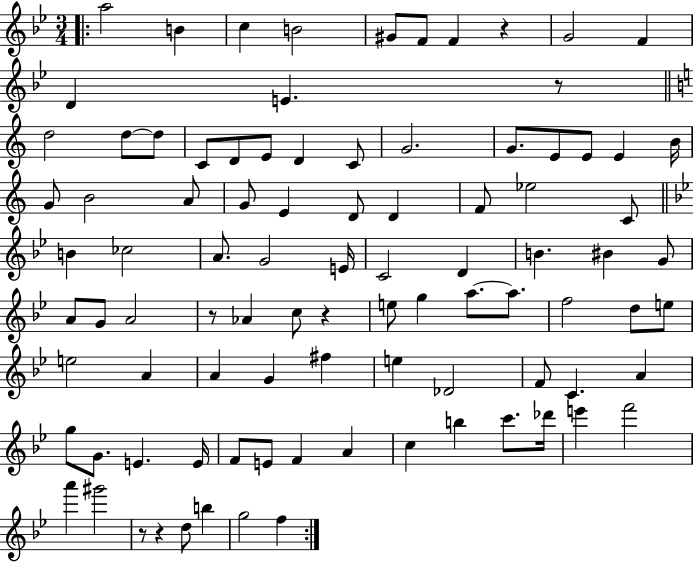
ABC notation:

X:1
T:
M:3/4
L:1/8
K:Bb
|: a4 =B2 | c2 =B4 | ^G F F2 z2 | G4 F2 |
D2 =E3 z ||
K:C
d4 d- d | C D E D2 C | G6 | G3/2 E E E2 B/2 |
G B4 A | G E2 D D2 | F _e4 C ||
K:Bb
=B2 _c4 | A3/2 G4 =E/2 | C4 D2 | =B3 ^B2 G |
A G A4 | z _A2 c z2 | =e g2 a3/2- a3/2 | f4 d =e |
=e4 A2 | A2 G2 ^f2 | =e2 _D4 | F C3 A2 |
g G3/2 =E3 =E/2 | F =E F2 A2 | c2 =b2 c'3/2 _d'/2 | =e'2 f'4 |
a'2 ^g'4 | z z2 d =b2 | g4 f2 :|